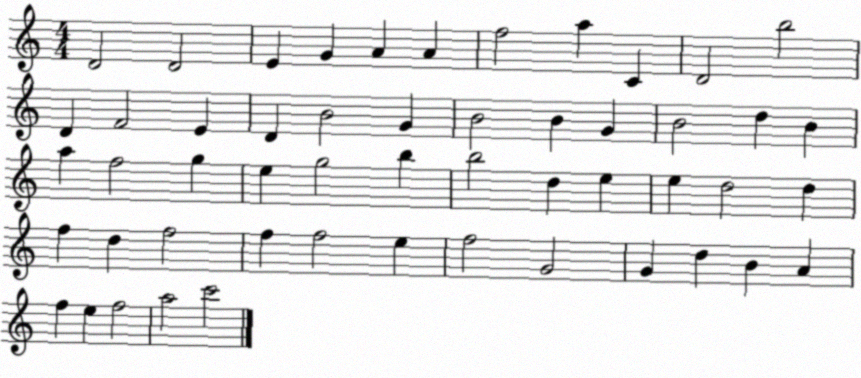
X:1
T:
M:4/4
L:1/8
K:C
D4 D4 | E2 G2 A2 A2 | f4 a2 C2 | D4 b4 |
D2 F4 E2 | D2 B4 G2 | B4 B2 G2 | B4 d2 B2 |
a2 f4 g2 | e2 g4 b2 | b4 d2 e2 | e2 d4 d2 |
f2 d2 f4 | f2 f4 e2 | f4 G4 | G2 d2 B2 A2 |
f2 e2 f4 | a4 c'4 |]